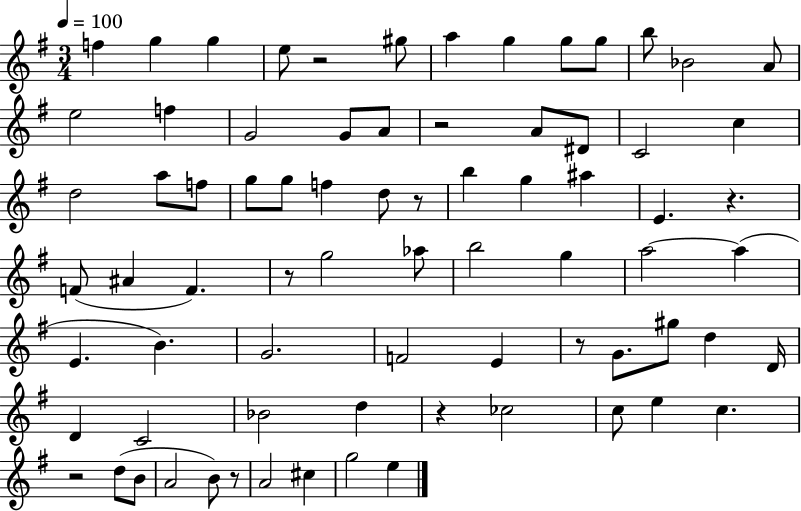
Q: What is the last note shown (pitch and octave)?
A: E5